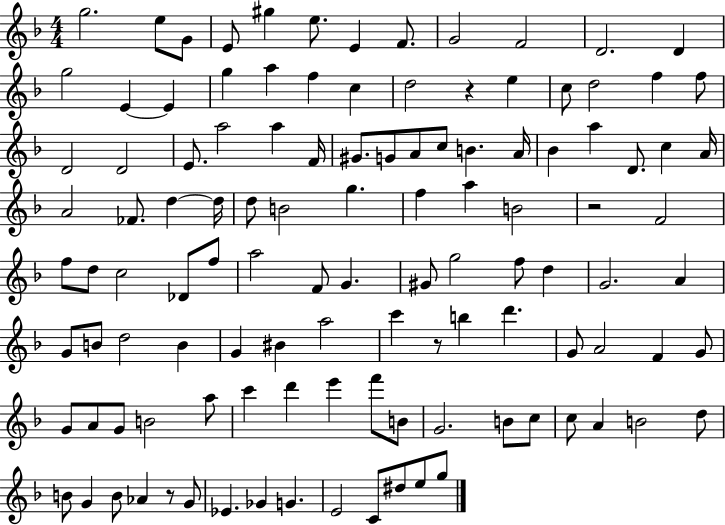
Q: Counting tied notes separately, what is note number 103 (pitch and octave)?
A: G4